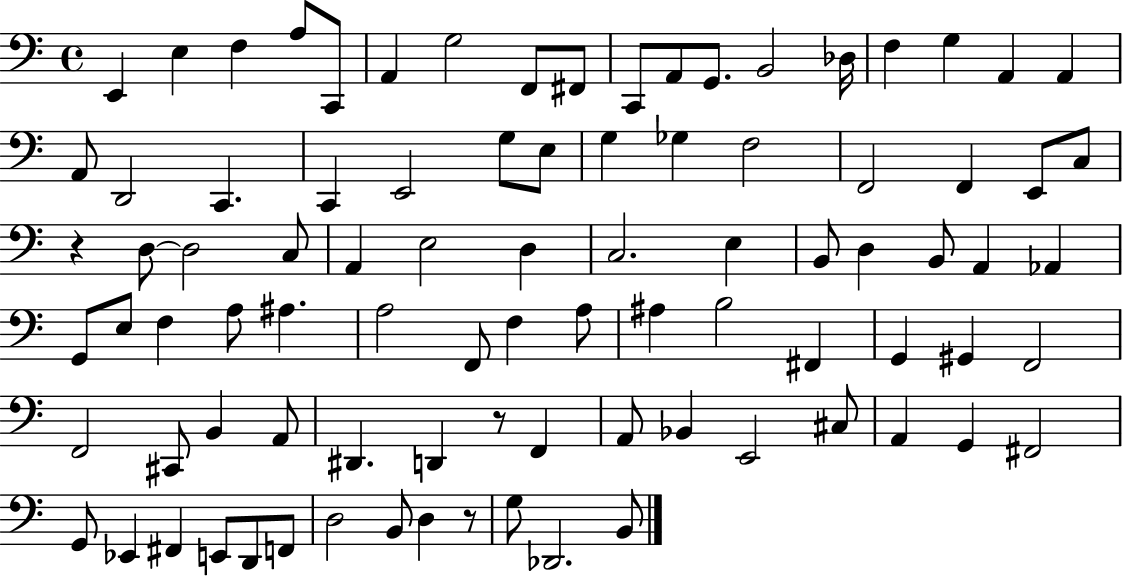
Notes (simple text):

E2/q E3/q F3/q A3/e C2/e A2/q G3/h F2/e F#2/e C2/e A2/e G2/e. B2/h Db3/s F3/q G3/q A2/q A2/q A2/e D2/h C2/q. C2/q E2/h G3/e E3/e G3/q Gb3/q F3/h F2/h F2/q E2/e C3/e R/q D3/e D3/h C3/e A2/q E3/h D3/q C3/h. E3/q B2/e D3/q B2/e A2/q Ab2/q G2/e E3/e F3/q A3/e A#3/q. A3/h F2/e F3/q A3/e A#3/q B3/h F#2/q G2/q G#2/q F2/h F2/h C#2/e B2/q A2/e D#2/q. D2/q R/e F2/q A2/e Bb2/q E2/h C#3/e A2/q G2/q F#2/h G2/e Eb2/q F#2/q E2/e D2/e F2/e D3/h B2/e D3/q R/e G3/e Db2/h. B2/e